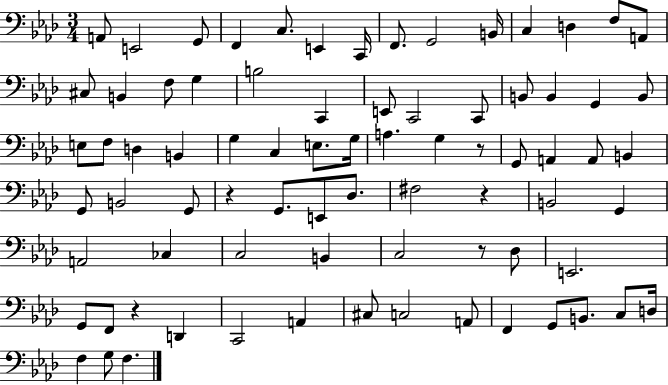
X:1
T:
M:3/4
L:1/8
K:Ab clef=bass
=A,, =E,,4 G,, | F,,2 C,3/2 =E,,2 C,,/2 | F,,3/2 G,,4 =B,,/2 | C,2 =D,2 F, =A,, |
^C, =B,,2 F, G,2 | =B,4 C,,2 | =E,, C,,4 C,, | =B,, =B,,2 G,,2 =B,, |
=E, F, =D,2 =B,,2 | G,2 C,2 =E,3/2 G,/2 | =A,3 G,2 z | G,, =A,,2 =A,, =B,,2 |
G,, =B,,4 G,, | z2 G,,3/2 =E,, D,3/2 | ^F,4 z2 | =B,,4 G,,2 |
=A,,4 _C,2 | C,4 =B,,2 | C,4 z D, | =E,,6 |
G,, F,, z2 =D,,2 | C,,4 =A,,2 | ^C, =C,4 =A,, | F,,2 G,, =B,,3/2 C, =D,/2 |
F,2 G, F,3 |]